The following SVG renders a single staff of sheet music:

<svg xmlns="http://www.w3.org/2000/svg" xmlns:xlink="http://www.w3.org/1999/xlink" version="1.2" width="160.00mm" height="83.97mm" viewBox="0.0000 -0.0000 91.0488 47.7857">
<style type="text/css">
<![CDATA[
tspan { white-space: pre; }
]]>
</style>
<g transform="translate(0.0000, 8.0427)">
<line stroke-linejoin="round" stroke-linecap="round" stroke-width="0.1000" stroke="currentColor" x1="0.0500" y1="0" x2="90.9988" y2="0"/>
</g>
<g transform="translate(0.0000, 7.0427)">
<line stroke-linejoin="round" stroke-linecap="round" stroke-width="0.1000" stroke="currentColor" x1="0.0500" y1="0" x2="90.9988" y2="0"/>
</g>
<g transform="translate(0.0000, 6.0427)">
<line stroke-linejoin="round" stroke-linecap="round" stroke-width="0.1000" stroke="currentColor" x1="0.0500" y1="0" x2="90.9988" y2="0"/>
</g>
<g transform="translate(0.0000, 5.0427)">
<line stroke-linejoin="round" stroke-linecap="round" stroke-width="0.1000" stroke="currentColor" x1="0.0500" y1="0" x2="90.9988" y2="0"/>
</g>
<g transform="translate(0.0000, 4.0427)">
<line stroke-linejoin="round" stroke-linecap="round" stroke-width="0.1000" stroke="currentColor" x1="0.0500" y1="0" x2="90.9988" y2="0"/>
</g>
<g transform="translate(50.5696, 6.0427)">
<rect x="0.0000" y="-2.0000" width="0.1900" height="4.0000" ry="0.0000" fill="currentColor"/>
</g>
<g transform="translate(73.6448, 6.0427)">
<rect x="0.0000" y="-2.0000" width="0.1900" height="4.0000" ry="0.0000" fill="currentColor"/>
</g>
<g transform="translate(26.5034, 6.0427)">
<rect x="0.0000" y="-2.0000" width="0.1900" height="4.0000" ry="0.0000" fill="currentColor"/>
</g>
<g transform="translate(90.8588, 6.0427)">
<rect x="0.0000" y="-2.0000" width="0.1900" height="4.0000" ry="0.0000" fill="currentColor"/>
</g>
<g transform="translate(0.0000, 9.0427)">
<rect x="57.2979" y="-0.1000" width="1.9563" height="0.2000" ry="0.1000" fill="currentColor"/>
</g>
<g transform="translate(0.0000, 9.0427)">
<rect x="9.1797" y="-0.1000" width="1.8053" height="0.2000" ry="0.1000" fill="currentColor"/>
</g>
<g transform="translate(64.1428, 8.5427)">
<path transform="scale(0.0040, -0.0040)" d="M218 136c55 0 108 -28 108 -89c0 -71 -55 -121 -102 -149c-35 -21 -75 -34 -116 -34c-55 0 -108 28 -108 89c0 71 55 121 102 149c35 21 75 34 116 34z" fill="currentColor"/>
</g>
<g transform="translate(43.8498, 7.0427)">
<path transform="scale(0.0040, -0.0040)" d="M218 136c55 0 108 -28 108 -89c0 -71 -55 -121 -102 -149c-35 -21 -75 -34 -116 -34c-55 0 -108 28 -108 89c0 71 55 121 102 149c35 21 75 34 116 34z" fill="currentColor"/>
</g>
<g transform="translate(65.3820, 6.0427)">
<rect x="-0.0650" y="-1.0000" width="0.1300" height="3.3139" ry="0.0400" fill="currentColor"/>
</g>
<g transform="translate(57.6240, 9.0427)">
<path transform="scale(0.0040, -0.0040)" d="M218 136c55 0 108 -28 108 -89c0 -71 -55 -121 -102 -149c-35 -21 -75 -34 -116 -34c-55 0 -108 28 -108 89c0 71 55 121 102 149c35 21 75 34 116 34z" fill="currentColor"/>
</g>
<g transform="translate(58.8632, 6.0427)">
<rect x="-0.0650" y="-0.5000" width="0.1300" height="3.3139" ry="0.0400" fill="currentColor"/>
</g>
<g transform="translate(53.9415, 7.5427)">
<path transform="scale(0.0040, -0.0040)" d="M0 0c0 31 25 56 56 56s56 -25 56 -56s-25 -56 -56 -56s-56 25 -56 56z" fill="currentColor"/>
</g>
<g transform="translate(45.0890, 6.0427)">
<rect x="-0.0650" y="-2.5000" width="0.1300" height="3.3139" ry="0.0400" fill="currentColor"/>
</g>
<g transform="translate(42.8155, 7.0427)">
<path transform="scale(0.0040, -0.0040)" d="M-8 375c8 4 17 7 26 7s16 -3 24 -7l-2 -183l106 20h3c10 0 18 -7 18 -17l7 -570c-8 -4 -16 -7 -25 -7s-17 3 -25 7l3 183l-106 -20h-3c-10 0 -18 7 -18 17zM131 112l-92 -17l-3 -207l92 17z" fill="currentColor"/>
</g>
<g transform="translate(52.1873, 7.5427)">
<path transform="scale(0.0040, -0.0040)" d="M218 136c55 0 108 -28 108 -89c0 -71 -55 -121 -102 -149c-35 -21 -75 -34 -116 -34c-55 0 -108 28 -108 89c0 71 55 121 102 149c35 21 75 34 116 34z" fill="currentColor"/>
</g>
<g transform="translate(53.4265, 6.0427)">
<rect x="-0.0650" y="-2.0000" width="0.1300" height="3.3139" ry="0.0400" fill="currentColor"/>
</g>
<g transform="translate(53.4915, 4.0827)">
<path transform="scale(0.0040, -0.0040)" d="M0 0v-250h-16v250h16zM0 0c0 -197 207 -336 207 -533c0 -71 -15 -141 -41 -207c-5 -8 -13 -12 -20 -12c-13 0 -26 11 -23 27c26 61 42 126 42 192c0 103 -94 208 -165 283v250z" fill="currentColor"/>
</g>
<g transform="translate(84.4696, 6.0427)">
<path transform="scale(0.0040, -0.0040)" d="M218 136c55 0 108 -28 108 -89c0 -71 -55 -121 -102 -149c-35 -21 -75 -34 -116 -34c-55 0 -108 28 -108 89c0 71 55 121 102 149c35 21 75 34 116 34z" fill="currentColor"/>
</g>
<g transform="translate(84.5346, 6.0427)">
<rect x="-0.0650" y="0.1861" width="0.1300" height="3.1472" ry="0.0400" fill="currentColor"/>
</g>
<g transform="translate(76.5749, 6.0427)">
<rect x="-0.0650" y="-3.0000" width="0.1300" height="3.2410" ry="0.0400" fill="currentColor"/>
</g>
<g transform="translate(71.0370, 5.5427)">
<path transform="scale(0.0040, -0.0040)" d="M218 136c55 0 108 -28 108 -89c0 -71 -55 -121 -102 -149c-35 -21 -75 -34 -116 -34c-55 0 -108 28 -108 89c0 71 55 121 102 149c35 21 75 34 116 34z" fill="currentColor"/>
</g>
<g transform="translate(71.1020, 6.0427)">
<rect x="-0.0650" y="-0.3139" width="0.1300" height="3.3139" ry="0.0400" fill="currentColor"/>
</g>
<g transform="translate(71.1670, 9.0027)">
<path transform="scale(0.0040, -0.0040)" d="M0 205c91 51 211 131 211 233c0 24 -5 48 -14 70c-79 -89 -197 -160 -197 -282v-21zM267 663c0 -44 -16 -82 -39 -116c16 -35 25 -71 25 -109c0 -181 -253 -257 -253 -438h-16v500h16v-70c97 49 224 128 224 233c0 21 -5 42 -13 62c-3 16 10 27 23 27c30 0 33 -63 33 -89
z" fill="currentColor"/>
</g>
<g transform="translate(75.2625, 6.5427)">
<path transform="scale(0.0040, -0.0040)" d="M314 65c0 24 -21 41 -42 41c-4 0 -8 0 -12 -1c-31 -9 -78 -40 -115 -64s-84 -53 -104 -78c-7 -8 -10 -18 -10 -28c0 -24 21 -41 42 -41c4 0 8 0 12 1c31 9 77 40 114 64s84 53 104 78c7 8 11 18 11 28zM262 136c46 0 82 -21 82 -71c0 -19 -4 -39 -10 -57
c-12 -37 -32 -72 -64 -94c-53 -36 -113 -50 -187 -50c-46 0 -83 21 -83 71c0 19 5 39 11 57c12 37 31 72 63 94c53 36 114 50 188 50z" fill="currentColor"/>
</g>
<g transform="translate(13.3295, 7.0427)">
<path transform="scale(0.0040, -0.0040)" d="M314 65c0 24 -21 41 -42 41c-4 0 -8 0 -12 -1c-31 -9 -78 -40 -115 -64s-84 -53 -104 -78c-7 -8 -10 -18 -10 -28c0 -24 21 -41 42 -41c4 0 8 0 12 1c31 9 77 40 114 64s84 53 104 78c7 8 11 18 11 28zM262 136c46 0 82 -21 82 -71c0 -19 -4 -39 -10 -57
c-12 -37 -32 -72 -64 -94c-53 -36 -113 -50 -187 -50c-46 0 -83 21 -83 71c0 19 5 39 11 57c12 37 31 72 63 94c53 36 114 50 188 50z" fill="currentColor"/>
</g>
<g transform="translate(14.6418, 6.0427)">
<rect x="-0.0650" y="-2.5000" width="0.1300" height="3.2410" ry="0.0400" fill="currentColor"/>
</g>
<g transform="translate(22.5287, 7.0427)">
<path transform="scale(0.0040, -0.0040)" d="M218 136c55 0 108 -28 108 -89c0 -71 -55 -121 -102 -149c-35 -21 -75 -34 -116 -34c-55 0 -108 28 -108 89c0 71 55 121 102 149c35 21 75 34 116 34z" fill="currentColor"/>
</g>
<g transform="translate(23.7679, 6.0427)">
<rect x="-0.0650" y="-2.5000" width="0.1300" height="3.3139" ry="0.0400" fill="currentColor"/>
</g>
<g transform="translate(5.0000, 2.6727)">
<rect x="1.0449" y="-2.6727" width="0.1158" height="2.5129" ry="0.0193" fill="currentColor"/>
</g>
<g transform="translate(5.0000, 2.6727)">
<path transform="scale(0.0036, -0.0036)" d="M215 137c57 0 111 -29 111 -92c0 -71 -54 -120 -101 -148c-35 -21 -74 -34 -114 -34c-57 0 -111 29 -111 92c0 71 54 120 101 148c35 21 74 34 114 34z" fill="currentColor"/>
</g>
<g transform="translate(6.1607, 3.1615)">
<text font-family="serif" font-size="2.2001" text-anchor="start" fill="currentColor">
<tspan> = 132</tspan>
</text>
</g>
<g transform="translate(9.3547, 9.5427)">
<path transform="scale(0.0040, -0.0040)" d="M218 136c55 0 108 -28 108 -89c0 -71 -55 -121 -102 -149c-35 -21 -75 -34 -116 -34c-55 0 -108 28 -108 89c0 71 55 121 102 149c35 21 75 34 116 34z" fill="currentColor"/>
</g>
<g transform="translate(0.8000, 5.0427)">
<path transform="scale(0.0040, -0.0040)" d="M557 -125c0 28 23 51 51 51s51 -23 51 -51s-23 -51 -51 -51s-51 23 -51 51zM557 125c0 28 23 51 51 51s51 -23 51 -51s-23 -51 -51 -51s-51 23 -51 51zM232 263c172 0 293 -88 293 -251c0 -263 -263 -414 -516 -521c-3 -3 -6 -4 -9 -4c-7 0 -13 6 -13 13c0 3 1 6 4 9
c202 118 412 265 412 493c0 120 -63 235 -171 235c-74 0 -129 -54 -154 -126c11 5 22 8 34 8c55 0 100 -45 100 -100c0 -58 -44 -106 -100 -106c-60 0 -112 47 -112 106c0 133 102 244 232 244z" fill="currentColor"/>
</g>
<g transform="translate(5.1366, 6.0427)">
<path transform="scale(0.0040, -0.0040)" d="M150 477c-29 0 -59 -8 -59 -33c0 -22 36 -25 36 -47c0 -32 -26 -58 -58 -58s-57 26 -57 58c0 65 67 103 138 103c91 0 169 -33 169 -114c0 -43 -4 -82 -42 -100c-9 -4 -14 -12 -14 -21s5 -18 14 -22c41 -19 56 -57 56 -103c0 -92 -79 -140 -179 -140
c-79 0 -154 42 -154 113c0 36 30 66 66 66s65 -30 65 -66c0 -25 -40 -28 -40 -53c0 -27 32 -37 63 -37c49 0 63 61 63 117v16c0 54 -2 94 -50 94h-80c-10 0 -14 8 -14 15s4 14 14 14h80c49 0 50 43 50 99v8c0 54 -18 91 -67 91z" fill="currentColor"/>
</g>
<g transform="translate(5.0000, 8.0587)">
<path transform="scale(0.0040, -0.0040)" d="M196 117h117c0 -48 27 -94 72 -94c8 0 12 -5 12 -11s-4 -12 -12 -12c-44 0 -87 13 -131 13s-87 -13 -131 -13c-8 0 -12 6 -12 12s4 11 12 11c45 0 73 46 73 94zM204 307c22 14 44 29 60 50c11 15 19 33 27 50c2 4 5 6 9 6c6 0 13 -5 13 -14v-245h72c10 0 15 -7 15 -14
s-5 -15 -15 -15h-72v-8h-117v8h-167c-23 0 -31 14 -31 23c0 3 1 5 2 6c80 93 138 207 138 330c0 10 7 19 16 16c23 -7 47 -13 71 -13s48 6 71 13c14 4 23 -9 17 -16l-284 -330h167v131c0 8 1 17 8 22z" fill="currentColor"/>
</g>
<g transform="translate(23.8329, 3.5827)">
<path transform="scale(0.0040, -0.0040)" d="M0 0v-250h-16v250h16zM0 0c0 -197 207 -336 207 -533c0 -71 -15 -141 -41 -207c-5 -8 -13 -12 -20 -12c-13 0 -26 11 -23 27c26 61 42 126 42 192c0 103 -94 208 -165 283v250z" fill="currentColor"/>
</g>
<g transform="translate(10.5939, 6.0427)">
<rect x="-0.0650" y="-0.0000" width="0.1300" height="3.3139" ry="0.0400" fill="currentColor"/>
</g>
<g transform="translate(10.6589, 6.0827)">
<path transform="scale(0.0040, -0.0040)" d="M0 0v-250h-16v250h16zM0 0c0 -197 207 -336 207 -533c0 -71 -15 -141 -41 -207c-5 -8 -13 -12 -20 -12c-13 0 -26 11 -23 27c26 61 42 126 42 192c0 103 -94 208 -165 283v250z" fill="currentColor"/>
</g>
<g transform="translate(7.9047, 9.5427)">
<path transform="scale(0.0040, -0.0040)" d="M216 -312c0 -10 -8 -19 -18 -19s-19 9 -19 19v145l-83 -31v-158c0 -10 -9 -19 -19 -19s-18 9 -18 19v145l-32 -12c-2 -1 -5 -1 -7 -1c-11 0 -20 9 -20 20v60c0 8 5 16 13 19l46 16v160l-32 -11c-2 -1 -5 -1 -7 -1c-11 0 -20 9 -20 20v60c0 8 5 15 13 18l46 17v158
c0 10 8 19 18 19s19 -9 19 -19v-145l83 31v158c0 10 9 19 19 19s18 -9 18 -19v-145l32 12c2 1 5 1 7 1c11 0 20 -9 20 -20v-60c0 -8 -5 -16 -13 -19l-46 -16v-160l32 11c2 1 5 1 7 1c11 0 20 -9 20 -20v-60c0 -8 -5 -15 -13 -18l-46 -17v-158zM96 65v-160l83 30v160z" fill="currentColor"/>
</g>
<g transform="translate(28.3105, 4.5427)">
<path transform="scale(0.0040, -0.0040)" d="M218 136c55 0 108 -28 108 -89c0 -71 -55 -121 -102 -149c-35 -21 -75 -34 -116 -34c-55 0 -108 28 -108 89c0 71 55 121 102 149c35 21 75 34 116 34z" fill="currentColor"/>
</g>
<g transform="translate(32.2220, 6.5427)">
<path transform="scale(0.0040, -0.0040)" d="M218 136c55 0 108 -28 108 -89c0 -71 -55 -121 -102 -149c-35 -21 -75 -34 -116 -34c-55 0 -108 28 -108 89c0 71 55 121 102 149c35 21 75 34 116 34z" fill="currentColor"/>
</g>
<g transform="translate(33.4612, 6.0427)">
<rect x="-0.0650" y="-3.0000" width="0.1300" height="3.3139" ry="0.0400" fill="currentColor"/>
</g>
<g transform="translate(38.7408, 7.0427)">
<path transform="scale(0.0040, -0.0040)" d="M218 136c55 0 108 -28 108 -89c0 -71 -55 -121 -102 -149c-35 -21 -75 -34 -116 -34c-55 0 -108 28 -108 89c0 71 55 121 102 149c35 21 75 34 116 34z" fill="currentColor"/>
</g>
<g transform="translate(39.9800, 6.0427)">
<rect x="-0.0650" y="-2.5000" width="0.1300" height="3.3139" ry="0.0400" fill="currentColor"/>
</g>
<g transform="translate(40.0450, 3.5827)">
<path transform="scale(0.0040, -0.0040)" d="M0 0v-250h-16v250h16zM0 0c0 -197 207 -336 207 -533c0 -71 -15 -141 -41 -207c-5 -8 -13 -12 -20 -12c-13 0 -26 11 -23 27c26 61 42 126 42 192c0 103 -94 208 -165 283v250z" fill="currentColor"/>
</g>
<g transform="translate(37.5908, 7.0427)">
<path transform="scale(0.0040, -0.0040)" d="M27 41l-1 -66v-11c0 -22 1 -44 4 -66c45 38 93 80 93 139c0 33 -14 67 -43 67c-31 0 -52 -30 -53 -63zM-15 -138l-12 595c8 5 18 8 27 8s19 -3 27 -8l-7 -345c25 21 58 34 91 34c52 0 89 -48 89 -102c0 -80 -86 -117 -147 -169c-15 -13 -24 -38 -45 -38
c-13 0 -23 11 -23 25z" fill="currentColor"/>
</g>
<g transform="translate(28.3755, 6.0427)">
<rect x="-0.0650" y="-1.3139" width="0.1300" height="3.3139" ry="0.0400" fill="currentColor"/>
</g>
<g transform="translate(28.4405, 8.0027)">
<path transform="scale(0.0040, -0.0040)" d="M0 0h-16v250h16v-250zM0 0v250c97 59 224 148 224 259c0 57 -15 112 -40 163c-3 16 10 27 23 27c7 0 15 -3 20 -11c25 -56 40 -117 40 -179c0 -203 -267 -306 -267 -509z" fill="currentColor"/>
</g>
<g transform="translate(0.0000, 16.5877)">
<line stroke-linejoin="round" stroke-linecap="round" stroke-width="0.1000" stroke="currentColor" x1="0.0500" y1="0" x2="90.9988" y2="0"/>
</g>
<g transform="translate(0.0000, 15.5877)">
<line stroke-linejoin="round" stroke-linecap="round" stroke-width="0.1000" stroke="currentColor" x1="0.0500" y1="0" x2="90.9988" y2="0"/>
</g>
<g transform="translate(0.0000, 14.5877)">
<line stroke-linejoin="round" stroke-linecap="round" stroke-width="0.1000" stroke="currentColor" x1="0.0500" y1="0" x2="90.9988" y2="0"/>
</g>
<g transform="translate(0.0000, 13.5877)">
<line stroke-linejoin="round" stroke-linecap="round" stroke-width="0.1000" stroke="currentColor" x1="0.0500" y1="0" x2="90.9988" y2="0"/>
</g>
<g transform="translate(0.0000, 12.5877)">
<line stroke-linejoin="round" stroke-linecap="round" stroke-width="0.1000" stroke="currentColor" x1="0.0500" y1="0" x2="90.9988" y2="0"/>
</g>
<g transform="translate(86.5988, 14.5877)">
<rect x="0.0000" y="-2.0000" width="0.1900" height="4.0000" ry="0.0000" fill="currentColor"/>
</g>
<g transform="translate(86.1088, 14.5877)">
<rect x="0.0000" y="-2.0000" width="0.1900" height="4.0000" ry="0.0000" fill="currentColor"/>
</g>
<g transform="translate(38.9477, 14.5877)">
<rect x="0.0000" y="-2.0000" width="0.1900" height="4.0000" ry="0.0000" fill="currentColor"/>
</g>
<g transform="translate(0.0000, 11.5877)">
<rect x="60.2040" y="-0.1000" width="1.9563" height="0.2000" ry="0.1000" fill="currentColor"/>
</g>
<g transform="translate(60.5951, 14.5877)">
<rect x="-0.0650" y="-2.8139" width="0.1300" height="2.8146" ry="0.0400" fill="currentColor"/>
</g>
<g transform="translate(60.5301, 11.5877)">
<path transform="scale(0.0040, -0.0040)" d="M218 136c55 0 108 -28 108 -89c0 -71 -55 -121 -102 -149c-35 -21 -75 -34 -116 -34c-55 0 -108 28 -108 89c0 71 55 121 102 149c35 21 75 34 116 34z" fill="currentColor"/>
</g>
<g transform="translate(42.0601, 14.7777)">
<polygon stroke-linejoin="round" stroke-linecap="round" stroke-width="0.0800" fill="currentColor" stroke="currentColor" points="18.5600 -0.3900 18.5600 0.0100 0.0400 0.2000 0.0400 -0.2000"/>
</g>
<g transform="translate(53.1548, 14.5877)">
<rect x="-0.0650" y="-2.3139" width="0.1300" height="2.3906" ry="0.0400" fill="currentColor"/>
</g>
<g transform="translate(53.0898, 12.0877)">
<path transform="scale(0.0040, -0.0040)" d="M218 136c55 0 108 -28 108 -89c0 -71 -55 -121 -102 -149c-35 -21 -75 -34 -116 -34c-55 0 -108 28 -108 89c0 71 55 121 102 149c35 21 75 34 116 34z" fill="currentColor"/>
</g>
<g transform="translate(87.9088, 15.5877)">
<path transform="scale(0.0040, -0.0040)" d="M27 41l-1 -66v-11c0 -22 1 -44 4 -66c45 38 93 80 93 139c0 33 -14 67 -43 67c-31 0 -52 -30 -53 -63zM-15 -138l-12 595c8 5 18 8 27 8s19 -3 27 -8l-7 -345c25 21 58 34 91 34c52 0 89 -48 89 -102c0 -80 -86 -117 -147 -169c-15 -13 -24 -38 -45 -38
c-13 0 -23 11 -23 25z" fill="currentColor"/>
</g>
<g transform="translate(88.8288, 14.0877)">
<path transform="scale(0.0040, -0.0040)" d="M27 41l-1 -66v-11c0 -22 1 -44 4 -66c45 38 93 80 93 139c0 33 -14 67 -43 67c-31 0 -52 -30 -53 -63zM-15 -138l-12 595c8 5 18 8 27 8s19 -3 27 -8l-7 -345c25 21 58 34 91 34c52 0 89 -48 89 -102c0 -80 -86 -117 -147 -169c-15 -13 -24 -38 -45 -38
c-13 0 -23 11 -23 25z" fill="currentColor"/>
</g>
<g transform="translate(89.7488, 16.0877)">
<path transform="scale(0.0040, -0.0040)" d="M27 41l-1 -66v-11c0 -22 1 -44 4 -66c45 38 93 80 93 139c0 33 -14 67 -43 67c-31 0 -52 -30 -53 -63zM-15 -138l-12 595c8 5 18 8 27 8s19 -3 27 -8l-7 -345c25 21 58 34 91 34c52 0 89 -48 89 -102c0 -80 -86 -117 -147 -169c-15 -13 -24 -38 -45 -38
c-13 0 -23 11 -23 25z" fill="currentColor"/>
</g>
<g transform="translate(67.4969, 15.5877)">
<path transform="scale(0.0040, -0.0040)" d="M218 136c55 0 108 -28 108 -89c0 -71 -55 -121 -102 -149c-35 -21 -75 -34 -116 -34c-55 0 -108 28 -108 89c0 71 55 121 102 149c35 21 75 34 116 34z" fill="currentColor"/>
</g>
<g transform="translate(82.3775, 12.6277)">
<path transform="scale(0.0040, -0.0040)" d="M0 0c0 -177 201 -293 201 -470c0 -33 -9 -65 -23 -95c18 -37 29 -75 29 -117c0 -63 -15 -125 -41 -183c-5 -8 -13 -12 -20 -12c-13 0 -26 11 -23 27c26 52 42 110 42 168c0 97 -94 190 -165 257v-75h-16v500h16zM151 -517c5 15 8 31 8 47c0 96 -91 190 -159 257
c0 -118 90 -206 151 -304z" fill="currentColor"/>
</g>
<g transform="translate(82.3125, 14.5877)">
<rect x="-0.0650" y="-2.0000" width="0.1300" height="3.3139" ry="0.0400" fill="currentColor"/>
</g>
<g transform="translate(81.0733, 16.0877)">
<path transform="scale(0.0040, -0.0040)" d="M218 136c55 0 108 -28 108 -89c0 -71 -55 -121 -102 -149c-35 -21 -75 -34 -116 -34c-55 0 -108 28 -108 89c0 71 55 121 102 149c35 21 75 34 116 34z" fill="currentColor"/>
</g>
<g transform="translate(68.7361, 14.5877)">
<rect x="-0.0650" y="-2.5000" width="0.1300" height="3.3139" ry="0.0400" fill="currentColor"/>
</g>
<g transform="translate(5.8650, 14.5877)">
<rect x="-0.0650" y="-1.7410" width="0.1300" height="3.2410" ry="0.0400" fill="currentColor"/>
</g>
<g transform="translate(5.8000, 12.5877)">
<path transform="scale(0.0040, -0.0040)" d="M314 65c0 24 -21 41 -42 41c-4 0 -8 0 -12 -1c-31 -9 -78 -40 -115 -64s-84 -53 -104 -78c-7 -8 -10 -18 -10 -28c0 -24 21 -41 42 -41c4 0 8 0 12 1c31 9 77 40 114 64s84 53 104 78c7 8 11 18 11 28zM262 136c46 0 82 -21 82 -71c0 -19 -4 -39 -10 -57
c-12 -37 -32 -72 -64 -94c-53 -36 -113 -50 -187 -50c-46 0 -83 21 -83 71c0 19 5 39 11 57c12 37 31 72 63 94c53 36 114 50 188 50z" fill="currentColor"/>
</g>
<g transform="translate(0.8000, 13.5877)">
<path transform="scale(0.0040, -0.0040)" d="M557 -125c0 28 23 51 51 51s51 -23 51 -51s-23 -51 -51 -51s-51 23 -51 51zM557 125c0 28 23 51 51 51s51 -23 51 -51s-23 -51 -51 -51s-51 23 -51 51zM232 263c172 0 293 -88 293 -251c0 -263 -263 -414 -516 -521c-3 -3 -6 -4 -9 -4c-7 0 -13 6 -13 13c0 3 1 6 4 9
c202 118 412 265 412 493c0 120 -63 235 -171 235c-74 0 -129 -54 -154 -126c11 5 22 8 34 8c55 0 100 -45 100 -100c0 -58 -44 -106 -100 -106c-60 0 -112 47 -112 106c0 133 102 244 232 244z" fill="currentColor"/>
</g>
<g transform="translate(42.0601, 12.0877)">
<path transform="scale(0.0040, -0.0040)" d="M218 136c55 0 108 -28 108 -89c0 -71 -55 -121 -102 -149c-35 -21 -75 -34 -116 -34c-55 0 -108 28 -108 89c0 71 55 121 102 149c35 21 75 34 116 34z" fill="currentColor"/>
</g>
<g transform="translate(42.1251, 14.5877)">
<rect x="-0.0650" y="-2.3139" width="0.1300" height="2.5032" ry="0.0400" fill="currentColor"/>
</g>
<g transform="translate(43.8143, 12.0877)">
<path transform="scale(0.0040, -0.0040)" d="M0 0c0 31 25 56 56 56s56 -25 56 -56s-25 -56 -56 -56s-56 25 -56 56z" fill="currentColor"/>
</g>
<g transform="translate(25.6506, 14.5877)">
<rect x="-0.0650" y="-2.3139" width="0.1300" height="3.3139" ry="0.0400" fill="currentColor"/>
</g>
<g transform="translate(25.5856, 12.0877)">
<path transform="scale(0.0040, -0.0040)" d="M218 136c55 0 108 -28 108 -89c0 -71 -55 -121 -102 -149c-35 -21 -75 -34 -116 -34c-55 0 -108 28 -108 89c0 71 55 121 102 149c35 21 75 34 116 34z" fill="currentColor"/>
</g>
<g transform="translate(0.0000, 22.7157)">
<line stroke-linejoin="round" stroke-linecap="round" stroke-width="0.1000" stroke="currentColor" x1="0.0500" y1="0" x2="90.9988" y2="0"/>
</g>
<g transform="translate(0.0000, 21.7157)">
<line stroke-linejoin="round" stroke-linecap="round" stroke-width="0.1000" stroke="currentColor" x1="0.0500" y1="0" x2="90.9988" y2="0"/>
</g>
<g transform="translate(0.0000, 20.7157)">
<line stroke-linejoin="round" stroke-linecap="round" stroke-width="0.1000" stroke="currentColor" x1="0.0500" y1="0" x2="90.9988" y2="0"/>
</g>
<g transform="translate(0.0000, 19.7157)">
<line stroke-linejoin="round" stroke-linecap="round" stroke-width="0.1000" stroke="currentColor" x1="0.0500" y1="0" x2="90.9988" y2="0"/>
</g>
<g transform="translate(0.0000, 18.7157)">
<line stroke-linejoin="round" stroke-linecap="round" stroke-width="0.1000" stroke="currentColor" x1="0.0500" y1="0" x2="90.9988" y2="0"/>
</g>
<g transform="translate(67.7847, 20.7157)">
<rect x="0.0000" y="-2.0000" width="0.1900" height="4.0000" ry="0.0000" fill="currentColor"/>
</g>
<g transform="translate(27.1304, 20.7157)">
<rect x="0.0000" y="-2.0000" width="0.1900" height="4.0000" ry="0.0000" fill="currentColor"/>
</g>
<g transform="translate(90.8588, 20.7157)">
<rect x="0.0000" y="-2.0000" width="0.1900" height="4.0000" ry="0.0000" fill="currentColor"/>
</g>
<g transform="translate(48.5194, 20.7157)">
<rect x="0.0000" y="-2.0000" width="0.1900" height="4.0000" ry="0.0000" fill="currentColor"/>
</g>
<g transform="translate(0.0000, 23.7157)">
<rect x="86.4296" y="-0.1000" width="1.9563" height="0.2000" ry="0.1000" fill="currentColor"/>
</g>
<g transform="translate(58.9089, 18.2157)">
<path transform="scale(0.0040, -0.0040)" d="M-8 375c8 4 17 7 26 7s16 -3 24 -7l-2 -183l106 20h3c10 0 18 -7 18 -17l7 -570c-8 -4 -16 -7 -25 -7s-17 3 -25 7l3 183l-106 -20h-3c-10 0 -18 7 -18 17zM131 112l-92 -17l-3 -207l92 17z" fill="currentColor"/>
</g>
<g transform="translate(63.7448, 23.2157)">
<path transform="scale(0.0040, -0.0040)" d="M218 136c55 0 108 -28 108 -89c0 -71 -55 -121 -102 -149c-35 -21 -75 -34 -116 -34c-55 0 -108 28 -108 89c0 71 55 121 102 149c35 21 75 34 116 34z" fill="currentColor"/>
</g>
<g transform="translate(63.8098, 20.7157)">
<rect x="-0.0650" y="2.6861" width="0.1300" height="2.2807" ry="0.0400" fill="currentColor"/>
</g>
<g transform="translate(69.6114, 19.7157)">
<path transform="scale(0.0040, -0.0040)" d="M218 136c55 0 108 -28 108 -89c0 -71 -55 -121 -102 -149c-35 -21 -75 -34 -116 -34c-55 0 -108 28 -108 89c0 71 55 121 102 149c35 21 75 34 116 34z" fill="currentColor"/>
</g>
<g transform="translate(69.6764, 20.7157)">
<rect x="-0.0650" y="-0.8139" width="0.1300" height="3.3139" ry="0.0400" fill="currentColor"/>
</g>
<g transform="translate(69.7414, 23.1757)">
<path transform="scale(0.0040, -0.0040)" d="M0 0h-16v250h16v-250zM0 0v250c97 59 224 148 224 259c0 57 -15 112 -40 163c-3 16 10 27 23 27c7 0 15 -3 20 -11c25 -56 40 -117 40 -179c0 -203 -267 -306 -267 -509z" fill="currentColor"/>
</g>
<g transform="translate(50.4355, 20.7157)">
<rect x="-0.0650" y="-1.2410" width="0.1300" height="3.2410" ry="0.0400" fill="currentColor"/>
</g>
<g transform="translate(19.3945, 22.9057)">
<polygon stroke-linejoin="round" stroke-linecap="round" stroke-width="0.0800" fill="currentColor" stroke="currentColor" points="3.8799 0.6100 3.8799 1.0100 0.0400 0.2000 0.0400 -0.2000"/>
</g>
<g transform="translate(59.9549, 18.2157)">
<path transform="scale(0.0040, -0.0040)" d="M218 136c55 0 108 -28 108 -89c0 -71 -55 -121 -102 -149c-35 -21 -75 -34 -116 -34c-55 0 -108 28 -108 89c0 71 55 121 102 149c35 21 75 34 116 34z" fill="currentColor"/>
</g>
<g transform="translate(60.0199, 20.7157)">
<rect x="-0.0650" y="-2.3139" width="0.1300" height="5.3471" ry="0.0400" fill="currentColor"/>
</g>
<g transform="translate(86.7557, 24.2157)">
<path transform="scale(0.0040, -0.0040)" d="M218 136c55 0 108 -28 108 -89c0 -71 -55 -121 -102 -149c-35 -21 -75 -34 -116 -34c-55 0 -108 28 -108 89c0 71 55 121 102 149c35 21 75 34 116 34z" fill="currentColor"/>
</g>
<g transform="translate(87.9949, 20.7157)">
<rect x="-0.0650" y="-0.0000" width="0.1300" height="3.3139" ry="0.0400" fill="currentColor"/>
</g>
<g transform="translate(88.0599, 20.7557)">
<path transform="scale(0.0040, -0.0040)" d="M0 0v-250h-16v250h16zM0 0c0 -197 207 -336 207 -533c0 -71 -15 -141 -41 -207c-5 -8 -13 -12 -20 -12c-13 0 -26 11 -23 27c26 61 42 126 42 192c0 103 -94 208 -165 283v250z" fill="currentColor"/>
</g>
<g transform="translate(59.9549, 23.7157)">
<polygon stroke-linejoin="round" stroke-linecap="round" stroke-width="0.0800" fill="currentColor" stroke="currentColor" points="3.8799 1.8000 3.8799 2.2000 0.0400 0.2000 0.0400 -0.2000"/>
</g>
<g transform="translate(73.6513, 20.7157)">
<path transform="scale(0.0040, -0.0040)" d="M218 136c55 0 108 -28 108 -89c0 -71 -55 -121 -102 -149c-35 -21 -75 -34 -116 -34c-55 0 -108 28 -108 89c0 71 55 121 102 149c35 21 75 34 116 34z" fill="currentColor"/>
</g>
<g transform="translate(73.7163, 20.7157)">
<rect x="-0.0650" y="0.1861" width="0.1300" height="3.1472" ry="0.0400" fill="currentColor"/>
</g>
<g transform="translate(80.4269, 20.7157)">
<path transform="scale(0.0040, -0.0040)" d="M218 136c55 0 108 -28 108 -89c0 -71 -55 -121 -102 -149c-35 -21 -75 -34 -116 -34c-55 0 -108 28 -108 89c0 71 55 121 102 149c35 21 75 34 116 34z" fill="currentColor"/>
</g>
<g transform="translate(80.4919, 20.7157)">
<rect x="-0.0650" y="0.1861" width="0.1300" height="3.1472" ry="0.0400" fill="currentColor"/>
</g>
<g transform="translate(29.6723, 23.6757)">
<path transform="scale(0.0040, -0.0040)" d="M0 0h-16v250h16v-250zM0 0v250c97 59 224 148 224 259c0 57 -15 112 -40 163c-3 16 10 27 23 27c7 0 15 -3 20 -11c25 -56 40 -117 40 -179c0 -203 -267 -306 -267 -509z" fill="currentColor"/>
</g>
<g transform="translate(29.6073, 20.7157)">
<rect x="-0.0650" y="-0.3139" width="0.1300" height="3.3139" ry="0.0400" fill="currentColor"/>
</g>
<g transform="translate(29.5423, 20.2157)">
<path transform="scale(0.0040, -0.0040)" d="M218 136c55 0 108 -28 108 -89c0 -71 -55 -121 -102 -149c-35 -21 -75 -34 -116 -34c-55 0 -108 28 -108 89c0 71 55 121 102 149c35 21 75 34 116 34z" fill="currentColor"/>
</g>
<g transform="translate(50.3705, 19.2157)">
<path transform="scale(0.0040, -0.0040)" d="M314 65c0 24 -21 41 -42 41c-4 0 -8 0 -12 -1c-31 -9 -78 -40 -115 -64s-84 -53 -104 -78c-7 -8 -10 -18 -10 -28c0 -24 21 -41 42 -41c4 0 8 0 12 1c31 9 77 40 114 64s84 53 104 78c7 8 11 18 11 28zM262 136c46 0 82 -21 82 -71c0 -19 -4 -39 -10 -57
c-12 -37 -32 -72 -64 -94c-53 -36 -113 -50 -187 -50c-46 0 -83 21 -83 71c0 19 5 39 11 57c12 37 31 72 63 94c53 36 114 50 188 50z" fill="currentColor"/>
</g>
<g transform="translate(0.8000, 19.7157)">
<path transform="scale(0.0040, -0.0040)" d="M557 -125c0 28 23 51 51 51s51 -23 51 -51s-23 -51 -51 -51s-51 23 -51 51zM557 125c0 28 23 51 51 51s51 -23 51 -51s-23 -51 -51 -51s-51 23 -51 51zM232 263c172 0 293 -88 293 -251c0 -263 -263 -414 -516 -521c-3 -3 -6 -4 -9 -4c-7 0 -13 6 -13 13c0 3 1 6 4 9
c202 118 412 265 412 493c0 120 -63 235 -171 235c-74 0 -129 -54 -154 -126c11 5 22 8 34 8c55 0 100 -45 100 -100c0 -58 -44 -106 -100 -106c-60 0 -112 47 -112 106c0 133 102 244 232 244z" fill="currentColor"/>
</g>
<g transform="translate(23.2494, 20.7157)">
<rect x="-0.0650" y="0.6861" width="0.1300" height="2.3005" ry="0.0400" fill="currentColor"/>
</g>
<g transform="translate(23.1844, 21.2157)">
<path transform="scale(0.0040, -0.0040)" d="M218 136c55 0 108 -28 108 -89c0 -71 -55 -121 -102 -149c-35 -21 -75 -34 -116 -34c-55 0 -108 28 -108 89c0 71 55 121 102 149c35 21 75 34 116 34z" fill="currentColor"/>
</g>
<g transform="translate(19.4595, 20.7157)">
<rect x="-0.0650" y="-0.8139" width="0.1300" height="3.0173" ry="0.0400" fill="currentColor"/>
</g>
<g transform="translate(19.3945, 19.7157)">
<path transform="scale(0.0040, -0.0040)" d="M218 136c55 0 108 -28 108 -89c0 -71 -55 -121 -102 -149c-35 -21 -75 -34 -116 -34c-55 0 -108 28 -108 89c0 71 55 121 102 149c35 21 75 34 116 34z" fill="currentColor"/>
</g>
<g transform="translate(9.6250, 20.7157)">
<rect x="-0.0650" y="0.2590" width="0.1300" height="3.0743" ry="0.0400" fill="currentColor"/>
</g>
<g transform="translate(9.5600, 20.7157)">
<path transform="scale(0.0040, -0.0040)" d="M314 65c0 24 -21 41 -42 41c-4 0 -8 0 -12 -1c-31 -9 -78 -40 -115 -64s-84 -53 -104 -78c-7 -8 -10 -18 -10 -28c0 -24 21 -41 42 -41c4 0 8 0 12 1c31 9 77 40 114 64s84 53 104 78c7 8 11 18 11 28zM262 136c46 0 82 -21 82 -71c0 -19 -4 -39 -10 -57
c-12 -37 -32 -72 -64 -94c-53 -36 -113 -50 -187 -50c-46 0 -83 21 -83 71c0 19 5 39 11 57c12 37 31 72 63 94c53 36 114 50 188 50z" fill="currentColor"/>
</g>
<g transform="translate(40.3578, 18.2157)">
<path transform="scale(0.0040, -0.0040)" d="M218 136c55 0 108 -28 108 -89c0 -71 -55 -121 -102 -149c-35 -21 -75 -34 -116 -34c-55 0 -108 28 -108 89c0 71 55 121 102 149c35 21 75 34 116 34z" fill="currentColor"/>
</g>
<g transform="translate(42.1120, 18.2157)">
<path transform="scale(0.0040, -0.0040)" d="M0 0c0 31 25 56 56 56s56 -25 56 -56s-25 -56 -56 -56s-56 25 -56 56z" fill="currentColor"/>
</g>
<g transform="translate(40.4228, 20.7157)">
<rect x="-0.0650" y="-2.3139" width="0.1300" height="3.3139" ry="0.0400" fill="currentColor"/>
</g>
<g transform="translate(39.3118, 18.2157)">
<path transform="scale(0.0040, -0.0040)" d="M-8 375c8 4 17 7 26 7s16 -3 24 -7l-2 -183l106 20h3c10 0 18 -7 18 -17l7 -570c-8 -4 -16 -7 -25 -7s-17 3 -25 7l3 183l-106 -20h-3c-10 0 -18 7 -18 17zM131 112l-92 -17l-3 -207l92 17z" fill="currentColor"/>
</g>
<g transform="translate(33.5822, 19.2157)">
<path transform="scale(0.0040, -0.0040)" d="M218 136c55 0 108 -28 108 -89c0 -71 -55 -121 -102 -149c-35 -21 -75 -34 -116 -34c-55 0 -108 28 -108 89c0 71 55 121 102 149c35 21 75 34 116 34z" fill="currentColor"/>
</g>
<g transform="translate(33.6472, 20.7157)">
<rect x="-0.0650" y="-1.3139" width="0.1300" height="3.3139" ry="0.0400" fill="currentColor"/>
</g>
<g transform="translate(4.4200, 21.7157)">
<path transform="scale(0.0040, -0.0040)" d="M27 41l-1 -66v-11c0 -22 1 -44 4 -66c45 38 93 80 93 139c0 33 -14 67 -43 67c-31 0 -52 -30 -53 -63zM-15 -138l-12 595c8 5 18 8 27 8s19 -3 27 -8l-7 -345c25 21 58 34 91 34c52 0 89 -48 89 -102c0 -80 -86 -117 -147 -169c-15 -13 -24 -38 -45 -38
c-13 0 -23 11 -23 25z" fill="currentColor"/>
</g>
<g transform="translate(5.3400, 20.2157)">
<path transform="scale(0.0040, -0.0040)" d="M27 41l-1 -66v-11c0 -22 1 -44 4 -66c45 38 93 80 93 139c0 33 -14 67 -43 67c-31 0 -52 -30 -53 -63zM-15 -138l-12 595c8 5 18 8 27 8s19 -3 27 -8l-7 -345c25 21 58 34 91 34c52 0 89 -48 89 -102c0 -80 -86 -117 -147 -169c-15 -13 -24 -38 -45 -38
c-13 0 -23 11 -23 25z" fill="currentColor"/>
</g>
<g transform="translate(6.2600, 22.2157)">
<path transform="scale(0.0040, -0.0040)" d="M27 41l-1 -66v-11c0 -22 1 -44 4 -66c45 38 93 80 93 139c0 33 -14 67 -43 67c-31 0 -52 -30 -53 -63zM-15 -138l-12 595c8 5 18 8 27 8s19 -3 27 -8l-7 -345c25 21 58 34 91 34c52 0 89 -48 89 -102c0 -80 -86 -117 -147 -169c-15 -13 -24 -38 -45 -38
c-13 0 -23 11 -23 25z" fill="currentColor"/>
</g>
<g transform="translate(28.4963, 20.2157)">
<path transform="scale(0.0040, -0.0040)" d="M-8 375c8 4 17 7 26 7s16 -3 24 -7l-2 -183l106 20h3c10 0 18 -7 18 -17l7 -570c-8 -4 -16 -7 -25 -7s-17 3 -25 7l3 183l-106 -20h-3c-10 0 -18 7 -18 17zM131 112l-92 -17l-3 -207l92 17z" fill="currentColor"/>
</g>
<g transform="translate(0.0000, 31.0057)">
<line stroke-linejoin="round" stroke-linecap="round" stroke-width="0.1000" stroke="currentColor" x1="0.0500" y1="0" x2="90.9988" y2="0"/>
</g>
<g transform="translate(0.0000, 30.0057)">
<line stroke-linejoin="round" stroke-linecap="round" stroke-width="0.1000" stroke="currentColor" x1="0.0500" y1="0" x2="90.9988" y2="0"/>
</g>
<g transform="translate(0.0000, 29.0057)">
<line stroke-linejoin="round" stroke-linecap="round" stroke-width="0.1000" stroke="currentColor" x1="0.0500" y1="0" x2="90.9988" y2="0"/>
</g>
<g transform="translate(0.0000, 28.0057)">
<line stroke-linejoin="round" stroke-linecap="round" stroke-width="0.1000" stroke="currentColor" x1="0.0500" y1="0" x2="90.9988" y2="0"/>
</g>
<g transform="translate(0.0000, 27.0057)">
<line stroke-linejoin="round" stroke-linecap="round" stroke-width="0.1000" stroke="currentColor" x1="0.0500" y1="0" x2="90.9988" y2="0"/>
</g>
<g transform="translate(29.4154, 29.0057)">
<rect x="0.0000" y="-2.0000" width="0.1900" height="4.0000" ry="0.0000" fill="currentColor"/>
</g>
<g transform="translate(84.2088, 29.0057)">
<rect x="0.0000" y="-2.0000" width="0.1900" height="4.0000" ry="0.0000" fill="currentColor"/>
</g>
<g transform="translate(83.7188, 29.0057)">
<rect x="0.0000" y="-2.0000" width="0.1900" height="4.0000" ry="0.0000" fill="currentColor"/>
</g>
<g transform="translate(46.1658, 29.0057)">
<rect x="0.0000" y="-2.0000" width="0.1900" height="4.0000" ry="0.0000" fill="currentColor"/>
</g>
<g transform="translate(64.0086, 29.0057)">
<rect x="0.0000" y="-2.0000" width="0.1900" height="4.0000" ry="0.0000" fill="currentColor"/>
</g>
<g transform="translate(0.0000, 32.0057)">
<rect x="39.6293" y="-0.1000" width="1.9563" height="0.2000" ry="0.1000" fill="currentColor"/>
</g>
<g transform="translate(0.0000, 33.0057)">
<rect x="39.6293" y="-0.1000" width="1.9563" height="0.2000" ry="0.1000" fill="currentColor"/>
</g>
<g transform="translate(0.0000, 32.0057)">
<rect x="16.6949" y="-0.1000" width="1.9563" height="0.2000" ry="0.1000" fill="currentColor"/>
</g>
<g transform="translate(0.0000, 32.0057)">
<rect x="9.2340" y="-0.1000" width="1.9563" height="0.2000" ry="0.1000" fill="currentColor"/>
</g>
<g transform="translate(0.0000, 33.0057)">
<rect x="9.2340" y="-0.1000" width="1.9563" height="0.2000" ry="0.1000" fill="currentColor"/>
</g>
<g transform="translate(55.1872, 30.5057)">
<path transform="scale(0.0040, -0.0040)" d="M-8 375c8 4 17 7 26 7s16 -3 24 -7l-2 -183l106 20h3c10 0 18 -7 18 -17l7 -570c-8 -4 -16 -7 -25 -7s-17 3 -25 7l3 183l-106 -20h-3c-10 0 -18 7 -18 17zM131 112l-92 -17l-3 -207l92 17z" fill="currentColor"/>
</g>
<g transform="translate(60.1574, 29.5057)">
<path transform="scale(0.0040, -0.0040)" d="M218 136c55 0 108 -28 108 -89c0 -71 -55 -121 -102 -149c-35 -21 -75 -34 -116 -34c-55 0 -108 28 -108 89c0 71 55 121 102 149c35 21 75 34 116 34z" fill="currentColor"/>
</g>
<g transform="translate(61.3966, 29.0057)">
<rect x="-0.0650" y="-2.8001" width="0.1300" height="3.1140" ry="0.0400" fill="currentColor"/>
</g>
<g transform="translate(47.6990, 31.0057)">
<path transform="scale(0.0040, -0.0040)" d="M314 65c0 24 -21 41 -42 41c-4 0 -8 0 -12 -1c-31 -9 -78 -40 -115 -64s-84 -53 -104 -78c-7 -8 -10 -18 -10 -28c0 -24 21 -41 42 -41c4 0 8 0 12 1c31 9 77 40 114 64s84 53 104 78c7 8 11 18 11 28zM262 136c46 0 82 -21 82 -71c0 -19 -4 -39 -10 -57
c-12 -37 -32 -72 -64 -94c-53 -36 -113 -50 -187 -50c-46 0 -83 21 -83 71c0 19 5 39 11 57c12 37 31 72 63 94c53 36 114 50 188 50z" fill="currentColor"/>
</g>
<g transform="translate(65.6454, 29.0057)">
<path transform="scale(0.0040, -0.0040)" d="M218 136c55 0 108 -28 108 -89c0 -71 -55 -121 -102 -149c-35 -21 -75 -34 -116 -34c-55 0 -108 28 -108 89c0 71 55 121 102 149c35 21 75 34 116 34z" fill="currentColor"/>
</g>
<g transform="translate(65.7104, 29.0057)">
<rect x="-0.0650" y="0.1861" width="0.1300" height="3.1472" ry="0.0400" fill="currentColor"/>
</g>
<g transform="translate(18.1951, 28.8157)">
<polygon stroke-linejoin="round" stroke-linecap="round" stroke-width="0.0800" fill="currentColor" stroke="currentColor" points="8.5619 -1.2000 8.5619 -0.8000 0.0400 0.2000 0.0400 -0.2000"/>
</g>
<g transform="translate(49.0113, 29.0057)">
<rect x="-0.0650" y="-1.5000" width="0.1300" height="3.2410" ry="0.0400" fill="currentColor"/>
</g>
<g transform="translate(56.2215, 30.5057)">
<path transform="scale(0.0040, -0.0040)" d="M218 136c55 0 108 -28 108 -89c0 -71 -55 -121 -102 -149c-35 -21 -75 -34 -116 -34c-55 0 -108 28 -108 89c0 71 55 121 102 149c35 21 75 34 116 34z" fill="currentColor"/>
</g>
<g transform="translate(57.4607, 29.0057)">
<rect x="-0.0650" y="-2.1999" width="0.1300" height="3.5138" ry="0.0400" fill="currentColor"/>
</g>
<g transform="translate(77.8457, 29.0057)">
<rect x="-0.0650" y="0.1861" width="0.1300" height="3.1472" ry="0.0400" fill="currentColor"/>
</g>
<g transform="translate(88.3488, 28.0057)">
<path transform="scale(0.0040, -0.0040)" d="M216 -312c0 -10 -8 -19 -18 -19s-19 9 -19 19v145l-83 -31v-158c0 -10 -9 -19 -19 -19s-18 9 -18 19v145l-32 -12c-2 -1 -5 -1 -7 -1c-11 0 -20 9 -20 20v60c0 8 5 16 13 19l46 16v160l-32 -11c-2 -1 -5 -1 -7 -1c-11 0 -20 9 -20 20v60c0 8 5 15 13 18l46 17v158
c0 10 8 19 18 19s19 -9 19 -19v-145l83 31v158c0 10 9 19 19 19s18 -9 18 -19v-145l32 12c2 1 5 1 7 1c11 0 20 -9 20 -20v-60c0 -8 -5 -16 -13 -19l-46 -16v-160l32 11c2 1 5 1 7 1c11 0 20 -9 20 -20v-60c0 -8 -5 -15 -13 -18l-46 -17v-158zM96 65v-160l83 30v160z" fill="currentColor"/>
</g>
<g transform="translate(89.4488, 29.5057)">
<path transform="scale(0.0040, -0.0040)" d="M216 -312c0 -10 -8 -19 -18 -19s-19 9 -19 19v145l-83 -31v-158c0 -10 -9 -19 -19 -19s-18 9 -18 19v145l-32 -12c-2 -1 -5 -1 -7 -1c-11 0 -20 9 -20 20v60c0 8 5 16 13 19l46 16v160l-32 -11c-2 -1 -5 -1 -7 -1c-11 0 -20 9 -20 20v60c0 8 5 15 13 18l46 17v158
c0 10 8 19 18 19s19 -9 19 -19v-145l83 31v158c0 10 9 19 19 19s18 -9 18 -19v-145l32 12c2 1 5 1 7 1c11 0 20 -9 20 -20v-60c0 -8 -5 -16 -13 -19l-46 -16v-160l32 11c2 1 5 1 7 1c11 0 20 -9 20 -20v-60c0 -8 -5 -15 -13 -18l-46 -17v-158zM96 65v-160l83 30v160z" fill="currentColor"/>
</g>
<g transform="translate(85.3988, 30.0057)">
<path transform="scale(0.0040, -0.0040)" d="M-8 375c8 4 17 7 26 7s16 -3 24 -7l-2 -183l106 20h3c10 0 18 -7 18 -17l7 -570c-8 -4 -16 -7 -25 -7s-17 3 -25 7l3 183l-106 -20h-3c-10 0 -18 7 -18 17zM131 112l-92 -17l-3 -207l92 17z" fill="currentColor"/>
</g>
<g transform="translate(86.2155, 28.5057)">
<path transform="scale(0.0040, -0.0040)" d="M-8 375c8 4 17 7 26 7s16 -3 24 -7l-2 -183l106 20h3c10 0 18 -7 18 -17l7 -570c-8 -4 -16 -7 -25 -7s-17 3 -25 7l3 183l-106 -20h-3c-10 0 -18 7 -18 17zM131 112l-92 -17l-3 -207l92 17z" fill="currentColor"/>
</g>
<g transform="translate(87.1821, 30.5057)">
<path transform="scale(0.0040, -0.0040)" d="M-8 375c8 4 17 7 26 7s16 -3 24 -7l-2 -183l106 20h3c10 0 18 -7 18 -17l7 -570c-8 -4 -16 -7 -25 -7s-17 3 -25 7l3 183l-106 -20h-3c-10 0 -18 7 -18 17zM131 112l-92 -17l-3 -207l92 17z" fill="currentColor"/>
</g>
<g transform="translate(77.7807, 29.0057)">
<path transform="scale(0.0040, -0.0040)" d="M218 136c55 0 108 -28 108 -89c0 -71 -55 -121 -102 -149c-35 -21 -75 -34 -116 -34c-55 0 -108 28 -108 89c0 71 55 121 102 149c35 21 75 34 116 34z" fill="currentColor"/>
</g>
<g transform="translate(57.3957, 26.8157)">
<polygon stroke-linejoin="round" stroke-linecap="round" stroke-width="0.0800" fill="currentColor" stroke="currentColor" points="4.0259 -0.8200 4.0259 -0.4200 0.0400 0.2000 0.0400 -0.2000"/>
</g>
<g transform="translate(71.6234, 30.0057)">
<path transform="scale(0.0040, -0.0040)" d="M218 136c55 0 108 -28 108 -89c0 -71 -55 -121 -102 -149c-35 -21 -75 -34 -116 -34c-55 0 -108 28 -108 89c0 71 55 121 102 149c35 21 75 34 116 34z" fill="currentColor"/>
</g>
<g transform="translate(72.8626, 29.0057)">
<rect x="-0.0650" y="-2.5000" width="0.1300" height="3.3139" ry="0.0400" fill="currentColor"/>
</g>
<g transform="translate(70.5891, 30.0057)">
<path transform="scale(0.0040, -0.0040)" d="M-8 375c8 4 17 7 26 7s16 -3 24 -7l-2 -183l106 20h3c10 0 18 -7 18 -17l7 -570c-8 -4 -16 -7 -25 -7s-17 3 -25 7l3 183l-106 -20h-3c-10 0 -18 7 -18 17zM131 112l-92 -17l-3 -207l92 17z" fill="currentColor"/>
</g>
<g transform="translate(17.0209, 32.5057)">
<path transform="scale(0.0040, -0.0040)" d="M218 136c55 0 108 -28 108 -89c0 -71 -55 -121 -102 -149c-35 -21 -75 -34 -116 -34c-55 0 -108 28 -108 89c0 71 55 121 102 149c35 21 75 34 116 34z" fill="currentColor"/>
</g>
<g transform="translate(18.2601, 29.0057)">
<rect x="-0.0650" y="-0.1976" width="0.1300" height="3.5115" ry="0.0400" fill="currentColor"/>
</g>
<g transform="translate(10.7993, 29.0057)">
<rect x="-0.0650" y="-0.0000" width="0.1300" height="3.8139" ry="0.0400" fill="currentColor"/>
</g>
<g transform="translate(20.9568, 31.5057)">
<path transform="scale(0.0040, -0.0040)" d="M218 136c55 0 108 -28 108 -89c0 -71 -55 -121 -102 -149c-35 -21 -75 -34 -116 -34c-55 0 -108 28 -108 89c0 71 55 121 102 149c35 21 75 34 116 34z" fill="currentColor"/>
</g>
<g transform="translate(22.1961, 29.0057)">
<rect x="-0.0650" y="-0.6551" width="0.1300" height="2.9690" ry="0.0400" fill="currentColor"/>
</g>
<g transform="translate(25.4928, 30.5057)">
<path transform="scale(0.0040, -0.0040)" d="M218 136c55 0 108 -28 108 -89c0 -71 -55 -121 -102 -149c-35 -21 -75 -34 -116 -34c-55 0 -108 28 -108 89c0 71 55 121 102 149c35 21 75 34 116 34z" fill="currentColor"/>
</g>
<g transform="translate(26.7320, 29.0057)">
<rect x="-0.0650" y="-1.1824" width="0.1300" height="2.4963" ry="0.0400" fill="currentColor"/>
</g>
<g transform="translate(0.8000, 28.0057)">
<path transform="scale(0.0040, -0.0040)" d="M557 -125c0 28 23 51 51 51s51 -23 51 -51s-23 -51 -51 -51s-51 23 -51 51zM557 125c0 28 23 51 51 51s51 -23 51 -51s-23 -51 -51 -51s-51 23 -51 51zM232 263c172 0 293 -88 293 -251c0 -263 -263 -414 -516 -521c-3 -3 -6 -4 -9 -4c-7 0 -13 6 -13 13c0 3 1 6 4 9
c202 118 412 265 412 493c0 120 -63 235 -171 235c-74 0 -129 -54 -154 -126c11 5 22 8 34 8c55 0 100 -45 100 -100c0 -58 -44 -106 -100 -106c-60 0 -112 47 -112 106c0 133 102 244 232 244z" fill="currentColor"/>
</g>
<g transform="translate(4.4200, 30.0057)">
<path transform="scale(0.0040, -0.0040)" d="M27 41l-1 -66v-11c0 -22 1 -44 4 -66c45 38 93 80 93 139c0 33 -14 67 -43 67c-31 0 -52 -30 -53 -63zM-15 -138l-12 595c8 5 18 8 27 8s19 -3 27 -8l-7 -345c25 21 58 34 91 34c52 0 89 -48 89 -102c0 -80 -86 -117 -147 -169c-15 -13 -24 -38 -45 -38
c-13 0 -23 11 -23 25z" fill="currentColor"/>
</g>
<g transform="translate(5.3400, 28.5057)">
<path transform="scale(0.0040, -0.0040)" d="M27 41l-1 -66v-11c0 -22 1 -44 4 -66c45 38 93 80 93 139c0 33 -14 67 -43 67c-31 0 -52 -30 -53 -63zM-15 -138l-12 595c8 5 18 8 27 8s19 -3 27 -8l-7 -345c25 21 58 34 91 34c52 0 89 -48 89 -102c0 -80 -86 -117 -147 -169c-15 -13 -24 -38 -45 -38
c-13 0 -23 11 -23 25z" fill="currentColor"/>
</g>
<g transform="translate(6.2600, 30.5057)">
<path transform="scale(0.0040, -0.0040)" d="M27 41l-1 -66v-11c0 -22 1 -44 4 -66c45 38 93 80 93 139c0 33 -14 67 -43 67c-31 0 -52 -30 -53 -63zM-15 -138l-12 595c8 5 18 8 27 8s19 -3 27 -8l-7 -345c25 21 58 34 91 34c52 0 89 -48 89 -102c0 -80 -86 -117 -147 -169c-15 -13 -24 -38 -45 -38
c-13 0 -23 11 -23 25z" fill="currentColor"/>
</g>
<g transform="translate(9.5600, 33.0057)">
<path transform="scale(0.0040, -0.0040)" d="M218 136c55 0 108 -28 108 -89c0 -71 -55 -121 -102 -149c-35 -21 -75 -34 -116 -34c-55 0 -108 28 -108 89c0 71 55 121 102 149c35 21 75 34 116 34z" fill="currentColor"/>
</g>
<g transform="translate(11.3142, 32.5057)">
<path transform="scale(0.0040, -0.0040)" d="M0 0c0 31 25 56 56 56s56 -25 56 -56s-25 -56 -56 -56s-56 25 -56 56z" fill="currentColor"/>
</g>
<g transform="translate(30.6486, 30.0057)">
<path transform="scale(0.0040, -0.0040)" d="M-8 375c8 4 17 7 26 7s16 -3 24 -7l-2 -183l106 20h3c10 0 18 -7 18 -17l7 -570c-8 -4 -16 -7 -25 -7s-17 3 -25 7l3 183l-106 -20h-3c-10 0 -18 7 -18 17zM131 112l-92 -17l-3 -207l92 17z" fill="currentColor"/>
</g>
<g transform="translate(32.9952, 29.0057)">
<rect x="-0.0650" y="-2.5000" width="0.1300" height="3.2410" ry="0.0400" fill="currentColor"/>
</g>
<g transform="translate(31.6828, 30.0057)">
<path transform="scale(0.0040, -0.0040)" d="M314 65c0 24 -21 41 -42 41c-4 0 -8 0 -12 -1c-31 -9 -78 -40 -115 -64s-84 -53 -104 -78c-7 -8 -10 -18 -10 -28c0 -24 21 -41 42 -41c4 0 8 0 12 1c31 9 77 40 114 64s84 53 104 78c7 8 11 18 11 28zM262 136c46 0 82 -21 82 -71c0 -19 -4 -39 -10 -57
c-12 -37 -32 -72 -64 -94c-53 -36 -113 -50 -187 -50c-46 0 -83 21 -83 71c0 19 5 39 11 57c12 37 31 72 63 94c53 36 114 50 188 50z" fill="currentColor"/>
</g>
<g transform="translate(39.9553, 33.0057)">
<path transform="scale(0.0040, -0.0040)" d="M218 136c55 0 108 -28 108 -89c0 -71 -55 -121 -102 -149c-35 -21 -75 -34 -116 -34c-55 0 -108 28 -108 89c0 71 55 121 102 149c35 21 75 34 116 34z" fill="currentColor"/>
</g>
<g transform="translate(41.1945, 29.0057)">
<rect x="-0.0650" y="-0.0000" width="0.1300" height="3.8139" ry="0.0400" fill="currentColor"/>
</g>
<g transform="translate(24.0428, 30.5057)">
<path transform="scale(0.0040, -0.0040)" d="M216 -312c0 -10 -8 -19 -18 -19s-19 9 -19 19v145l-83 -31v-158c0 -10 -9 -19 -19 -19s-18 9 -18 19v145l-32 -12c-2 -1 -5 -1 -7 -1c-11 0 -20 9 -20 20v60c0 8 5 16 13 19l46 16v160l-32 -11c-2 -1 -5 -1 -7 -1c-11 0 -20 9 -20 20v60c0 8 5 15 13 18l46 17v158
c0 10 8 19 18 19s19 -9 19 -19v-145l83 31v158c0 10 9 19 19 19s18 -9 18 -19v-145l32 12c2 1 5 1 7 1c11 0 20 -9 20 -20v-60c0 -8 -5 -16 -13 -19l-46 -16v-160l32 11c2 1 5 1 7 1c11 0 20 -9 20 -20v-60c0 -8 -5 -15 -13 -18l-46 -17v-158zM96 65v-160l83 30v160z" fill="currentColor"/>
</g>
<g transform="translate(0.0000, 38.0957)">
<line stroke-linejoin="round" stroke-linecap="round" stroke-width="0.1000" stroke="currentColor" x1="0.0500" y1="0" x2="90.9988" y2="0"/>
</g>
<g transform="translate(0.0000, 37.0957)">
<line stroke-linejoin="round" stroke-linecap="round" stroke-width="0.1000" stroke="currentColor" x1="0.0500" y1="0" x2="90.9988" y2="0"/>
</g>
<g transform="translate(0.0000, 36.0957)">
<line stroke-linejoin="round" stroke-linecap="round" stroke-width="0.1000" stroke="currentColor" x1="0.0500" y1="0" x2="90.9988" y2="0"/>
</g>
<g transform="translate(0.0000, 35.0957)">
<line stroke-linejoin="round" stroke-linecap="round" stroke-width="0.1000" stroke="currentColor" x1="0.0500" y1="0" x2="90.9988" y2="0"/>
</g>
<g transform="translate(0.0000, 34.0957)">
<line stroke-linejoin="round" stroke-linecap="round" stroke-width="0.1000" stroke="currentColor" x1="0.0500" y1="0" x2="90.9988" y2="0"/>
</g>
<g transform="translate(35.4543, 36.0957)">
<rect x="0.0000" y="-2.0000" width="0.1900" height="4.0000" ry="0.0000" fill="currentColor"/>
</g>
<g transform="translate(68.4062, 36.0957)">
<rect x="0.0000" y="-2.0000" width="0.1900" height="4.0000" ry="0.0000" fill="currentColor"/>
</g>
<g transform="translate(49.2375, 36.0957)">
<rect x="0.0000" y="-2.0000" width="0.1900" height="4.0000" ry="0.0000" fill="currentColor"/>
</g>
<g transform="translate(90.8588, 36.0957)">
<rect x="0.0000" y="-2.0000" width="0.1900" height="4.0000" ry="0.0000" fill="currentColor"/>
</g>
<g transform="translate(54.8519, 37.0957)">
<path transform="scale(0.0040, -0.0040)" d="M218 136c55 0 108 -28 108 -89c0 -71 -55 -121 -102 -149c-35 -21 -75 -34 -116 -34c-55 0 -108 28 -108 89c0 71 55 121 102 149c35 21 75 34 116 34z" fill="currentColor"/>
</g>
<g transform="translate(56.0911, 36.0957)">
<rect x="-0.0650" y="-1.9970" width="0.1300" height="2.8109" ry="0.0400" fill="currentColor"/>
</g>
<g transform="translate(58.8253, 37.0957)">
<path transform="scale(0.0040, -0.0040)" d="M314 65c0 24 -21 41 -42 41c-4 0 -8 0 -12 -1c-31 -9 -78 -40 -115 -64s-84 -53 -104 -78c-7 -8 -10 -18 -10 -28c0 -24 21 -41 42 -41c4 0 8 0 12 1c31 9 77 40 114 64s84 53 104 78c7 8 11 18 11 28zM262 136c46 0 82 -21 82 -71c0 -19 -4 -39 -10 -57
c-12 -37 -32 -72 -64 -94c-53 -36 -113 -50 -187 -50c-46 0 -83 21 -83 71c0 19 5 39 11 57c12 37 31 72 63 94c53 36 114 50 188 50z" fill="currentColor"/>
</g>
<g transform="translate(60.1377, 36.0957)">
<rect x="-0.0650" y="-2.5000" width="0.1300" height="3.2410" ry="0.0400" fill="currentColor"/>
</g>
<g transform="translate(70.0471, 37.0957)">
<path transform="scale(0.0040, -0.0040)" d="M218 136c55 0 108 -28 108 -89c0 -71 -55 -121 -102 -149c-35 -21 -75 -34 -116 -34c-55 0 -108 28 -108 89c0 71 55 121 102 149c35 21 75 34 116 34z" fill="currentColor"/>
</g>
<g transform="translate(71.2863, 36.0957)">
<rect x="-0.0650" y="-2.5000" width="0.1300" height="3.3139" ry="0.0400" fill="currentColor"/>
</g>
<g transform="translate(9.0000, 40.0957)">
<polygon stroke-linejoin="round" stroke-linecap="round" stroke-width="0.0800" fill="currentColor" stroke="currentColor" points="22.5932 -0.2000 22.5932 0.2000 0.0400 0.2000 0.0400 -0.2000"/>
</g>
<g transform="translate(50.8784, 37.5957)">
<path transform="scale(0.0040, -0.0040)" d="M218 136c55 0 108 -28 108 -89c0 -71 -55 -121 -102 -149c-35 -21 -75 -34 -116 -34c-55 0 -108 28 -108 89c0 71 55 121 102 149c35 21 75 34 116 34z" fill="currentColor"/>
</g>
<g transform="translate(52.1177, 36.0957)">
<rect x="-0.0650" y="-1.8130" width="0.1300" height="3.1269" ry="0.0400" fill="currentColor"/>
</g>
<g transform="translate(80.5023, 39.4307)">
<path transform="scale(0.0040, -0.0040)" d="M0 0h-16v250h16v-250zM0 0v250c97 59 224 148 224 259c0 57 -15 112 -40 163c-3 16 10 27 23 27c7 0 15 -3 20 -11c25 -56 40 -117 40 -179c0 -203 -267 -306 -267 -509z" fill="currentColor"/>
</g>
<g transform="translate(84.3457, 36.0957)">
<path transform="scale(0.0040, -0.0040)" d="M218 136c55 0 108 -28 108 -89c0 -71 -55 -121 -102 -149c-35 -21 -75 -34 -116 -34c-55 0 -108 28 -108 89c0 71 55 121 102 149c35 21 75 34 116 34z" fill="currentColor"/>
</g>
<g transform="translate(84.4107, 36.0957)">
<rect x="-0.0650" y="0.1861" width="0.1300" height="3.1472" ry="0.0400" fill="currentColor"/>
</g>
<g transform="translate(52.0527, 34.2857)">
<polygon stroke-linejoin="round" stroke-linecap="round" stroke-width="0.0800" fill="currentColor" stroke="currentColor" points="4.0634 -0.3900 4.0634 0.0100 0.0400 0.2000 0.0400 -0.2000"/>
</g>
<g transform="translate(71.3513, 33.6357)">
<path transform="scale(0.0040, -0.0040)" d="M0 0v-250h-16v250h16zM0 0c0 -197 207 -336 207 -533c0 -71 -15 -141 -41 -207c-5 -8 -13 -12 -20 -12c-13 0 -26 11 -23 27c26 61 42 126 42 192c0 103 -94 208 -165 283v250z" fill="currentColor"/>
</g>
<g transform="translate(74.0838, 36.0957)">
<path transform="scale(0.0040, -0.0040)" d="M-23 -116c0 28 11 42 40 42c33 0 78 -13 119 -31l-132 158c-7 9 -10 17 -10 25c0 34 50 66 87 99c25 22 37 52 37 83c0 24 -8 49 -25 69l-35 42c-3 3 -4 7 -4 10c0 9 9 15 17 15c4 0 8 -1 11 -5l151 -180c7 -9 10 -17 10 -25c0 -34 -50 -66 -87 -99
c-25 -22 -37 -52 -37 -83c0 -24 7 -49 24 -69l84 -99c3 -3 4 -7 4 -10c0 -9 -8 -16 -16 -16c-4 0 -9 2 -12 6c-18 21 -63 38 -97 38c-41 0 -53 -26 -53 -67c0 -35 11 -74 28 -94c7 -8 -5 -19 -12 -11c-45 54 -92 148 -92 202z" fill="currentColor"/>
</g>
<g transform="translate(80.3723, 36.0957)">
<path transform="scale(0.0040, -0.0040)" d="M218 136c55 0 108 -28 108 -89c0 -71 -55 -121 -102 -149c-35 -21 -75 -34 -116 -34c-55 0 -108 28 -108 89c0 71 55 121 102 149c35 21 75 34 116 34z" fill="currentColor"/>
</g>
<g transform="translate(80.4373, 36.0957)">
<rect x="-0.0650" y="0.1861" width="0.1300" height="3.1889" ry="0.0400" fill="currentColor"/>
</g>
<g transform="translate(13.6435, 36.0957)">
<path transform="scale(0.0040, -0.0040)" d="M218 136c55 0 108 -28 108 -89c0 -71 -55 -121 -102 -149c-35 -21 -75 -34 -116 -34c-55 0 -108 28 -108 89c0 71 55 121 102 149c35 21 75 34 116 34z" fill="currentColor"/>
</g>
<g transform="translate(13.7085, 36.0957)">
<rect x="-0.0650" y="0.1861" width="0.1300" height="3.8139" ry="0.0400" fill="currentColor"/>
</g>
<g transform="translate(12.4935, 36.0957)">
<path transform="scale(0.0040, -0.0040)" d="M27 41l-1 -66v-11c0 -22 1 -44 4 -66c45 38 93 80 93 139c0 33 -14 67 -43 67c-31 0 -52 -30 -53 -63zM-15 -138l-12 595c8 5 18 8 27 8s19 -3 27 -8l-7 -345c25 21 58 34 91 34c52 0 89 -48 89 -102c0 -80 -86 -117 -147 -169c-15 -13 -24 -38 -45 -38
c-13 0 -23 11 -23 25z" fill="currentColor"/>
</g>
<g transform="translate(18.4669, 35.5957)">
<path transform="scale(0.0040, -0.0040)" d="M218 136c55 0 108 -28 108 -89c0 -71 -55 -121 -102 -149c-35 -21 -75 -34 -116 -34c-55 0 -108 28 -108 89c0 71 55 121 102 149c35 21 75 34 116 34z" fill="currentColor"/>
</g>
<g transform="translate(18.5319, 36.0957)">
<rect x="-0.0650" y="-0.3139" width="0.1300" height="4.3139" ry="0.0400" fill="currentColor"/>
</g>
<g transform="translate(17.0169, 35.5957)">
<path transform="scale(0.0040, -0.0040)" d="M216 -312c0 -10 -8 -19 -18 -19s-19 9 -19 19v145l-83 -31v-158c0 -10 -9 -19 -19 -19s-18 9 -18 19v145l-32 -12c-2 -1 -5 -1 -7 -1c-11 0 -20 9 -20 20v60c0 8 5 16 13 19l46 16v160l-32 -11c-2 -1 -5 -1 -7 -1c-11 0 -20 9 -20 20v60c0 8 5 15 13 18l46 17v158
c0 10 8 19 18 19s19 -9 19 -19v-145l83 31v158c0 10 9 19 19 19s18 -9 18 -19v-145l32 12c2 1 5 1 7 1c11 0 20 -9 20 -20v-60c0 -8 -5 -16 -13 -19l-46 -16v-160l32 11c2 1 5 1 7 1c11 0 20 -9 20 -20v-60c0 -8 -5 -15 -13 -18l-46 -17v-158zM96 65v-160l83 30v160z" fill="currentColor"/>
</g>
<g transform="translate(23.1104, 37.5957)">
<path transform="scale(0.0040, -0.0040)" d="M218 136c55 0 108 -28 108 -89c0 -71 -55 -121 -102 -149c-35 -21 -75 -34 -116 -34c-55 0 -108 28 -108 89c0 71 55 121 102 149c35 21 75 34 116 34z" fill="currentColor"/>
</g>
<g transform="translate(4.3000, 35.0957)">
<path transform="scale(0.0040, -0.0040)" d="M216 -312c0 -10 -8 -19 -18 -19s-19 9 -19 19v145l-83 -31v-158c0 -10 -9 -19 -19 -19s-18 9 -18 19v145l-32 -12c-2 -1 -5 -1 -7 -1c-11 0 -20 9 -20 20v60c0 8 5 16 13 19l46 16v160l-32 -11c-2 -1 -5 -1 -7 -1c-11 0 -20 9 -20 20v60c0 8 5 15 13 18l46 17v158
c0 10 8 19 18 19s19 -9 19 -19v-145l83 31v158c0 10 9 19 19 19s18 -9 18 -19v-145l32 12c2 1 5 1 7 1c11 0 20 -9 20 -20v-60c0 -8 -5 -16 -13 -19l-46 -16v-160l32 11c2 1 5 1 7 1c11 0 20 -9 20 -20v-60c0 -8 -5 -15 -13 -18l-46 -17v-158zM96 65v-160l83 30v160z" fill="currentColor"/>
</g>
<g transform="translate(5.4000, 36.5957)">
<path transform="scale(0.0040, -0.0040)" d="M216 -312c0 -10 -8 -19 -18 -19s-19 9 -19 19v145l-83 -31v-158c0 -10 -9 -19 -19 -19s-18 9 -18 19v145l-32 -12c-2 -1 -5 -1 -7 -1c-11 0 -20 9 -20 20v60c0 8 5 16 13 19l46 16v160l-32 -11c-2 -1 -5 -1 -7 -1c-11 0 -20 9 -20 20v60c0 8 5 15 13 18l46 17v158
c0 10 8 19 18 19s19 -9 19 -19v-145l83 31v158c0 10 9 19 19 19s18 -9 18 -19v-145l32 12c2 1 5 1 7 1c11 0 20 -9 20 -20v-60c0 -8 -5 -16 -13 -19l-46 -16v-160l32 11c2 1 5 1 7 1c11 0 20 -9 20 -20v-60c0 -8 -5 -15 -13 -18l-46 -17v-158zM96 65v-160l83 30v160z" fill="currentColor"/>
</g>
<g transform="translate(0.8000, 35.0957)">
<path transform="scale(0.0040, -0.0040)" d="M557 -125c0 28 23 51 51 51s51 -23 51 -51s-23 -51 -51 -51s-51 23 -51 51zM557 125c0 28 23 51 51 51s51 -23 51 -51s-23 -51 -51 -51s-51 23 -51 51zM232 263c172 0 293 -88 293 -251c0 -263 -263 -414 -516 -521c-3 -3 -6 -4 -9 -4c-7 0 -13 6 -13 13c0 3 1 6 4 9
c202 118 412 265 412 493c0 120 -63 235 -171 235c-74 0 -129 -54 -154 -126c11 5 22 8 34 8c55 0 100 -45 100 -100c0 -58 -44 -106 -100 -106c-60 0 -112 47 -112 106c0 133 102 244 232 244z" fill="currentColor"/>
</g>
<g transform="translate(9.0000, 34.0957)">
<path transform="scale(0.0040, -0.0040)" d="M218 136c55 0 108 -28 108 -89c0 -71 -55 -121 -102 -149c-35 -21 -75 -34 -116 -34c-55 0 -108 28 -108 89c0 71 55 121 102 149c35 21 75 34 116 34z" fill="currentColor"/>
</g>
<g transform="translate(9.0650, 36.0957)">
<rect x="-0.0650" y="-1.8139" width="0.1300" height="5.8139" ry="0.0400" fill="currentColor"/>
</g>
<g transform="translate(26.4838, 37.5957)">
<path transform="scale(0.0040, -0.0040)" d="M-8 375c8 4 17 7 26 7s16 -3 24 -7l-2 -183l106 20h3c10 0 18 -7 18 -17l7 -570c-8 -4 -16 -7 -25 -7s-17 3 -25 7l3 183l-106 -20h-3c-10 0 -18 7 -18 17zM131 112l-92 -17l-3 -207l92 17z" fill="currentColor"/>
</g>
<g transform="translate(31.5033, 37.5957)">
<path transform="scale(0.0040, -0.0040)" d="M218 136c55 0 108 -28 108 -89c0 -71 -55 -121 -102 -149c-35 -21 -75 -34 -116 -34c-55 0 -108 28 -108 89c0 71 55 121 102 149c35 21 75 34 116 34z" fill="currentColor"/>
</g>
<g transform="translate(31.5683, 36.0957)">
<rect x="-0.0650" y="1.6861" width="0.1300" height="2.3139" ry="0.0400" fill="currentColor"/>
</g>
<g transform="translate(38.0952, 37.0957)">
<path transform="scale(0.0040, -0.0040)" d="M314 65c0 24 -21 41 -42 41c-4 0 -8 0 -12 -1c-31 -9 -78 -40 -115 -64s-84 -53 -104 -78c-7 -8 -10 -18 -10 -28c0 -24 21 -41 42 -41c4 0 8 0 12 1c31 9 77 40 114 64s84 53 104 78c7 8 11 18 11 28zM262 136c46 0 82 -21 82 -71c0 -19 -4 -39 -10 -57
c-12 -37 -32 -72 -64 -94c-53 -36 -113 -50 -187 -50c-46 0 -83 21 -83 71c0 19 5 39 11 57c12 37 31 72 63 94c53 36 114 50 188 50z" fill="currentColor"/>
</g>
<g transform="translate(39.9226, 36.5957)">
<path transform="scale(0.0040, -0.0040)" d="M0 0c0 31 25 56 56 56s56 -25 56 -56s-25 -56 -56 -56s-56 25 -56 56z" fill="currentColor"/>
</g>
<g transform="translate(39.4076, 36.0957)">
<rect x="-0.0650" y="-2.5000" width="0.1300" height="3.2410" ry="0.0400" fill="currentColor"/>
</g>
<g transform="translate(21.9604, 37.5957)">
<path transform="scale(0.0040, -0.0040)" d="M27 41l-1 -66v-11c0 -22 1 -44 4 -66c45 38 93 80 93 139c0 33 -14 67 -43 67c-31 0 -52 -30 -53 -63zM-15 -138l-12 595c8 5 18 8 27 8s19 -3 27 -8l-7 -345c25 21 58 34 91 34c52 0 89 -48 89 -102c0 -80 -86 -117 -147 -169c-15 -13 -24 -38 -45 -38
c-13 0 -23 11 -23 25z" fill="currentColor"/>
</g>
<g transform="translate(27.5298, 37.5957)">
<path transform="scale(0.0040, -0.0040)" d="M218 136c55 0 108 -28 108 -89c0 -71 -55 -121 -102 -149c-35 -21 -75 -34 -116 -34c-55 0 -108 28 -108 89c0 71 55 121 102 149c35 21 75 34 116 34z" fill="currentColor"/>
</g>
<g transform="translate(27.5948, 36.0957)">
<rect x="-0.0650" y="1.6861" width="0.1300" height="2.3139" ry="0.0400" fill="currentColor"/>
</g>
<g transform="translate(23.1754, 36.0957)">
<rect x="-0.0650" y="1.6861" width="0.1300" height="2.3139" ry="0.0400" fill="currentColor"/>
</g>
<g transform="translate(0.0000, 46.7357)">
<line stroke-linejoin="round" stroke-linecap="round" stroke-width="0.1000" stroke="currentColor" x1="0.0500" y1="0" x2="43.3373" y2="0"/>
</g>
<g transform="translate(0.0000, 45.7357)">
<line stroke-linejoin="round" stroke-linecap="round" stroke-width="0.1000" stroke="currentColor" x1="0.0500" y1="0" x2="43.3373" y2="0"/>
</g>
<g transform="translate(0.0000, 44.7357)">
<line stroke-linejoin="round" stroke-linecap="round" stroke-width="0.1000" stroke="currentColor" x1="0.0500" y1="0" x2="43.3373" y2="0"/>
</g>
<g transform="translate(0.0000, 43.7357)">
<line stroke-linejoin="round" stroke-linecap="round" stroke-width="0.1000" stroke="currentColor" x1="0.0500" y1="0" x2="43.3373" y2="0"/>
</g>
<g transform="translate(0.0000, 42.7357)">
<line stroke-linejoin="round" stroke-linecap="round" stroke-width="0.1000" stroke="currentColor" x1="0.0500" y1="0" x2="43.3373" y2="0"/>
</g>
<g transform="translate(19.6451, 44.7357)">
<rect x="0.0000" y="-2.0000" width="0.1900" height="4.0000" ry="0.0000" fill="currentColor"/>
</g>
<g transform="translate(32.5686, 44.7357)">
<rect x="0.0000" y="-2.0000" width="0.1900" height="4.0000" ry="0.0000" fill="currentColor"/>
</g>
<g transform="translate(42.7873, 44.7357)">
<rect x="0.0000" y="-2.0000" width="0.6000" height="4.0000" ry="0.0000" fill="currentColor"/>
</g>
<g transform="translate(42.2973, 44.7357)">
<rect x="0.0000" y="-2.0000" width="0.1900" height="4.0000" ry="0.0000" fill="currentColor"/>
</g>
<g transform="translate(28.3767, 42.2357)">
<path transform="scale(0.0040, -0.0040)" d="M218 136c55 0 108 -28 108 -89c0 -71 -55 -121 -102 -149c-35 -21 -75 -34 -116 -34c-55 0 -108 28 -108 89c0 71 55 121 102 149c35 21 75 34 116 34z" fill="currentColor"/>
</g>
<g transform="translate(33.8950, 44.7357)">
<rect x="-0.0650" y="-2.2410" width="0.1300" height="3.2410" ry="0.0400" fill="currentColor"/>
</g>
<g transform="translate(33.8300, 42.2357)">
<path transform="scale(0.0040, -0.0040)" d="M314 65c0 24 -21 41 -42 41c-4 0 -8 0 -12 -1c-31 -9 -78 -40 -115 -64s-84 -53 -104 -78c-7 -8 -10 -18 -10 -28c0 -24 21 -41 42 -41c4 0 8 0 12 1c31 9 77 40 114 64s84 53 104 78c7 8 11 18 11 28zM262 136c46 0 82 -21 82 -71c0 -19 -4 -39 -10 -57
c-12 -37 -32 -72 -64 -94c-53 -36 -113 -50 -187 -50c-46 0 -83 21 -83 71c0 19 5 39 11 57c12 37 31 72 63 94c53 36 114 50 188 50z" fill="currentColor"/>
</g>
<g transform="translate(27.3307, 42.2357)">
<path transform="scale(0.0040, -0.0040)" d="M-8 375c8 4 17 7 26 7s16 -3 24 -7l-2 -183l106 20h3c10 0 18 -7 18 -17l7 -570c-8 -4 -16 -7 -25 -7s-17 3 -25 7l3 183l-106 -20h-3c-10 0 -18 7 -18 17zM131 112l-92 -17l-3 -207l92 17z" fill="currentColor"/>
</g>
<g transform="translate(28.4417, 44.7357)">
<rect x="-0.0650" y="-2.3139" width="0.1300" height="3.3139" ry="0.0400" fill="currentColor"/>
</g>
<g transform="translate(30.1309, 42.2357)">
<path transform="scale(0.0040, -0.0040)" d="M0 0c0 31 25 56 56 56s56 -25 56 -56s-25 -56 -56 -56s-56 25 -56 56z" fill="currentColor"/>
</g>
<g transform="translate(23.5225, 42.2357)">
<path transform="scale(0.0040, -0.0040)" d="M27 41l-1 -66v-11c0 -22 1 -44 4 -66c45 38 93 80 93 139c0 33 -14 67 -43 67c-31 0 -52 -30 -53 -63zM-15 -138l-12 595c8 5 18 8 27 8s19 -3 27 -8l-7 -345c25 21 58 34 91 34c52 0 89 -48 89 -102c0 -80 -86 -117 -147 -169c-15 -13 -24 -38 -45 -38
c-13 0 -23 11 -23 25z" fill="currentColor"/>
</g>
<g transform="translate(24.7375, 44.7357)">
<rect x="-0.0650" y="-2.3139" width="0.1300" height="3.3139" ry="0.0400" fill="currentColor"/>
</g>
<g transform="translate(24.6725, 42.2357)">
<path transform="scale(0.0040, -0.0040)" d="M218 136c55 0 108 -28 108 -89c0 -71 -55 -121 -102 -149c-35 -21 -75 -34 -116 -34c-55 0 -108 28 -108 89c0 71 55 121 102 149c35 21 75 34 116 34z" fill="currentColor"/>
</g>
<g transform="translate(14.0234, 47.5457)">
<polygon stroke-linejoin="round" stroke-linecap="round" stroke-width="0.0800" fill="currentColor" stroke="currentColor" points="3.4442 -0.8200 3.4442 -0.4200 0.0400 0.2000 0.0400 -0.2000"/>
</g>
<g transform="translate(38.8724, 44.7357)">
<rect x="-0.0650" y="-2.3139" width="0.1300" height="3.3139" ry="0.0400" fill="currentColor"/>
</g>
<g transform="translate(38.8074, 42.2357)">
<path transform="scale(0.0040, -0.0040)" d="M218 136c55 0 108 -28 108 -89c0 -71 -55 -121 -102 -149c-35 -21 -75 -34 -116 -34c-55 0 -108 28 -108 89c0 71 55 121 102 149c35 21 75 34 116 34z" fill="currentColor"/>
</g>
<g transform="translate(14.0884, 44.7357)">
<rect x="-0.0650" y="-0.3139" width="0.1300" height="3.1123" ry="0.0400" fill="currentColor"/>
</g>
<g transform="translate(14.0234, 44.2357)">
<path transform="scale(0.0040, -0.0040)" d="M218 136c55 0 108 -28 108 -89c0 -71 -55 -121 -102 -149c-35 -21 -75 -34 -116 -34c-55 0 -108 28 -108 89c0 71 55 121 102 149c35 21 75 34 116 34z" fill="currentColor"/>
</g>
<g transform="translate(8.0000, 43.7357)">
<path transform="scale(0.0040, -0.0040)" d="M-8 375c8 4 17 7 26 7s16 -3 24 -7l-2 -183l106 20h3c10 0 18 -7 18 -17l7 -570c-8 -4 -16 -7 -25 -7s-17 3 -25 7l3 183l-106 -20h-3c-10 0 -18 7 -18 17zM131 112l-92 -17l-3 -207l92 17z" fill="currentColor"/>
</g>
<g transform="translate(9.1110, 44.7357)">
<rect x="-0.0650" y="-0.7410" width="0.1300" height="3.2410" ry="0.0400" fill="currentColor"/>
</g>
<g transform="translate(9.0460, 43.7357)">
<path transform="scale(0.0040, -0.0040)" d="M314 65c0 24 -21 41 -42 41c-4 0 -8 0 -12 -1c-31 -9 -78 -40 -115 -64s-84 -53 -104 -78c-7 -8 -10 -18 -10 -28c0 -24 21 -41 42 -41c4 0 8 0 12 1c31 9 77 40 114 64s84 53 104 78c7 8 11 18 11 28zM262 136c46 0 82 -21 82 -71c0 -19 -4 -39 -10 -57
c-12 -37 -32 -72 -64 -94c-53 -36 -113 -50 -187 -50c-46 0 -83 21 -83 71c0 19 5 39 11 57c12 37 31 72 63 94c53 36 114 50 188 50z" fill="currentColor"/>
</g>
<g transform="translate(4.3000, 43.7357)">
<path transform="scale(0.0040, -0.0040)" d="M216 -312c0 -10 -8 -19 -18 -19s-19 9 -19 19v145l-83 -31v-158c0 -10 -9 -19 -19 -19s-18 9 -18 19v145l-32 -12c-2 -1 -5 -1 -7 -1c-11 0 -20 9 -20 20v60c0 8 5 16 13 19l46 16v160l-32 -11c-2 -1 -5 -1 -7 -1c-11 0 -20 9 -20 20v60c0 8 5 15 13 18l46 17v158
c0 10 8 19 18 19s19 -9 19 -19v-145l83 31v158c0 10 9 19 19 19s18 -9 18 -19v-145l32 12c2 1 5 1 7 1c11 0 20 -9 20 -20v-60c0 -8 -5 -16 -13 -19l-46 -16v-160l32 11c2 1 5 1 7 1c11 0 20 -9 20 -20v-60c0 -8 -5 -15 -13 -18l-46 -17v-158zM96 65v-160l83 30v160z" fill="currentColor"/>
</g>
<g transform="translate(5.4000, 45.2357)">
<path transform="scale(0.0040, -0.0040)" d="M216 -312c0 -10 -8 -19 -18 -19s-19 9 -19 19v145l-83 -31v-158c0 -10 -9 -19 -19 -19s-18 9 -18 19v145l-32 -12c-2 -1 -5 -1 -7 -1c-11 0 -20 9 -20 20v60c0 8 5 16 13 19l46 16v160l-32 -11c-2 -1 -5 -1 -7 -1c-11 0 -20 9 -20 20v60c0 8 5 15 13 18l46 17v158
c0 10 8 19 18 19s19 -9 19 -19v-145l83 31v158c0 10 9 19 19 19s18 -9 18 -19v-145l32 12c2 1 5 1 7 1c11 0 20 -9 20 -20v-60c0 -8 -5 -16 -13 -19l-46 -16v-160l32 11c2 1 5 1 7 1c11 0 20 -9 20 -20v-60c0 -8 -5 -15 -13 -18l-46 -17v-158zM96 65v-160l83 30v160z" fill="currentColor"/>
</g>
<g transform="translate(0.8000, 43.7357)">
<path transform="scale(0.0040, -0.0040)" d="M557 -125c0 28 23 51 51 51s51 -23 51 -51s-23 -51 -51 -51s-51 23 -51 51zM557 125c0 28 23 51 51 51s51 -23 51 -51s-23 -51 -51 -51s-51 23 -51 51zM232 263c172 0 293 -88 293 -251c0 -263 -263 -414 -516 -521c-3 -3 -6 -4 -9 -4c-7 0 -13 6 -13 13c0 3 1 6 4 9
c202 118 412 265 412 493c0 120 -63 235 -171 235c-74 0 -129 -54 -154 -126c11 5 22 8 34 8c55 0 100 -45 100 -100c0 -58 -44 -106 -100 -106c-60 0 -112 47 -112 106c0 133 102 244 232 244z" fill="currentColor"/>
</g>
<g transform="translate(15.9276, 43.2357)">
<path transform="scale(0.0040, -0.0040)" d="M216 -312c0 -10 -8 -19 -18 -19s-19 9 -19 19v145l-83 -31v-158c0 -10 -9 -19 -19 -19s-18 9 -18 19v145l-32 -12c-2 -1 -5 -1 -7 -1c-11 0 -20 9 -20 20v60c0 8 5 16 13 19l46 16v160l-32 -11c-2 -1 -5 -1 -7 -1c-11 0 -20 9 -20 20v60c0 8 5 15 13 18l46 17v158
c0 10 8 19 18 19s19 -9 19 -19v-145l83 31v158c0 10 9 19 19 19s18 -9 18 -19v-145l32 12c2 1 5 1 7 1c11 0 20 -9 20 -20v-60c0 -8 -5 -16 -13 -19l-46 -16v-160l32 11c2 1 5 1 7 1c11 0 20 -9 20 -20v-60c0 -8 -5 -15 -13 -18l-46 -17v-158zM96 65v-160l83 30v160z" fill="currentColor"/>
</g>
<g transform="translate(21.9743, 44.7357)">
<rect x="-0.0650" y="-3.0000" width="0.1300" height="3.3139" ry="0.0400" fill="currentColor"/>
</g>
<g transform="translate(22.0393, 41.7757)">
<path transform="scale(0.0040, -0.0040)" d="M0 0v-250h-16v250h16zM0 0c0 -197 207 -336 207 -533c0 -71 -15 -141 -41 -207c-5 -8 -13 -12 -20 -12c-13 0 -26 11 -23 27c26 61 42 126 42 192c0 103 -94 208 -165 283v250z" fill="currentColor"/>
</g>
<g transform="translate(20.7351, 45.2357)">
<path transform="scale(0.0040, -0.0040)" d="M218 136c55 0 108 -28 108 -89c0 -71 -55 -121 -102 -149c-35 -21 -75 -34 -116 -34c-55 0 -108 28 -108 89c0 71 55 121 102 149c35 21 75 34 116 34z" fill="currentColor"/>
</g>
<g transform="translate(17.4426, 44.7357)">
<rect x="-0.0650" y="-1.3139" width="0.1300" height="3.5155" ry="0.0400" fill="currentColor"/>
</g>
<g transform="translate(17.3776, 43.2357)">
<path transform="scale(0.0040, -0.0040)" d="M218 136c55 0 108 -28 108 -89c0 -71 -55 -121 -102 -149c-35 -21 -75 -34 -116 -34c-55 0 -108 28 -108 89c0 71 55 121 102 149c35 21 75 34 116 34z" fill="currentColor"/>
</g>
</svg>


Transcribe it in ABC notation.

X:1
T:
M:3/4
L:1/8
Q:1/4=132
K:C clef=bass
^D,, B,,4 B,, | G, C,2 _B,, =B,,2 | A,,3/2 E,,2 F,,2 E,/2 | C,4 D,2 |
A,4 B,2 | B,3/2 B, C B,,2 A,,/2 ||
K:Eb clef=bass
D,4 F, C, | =E, G,2 =B,3 | G,4 =B, F,, | F, D,2 D,2 D,, |
C,,3 D,, F,, ^A,, | =B,,4 C,,2 | G,,4 =A,, C, | D,2 =B,,2 D,2 ||
K:D clef=bass
A, _D, ^E, _A,, =A,, =A,, | B,,6 | A,, B,, B,,4 | B,, z2 D, D,2 |
=F,4 E, ^G, | C, _B,2 =B,3 | B,4 B,2 |]